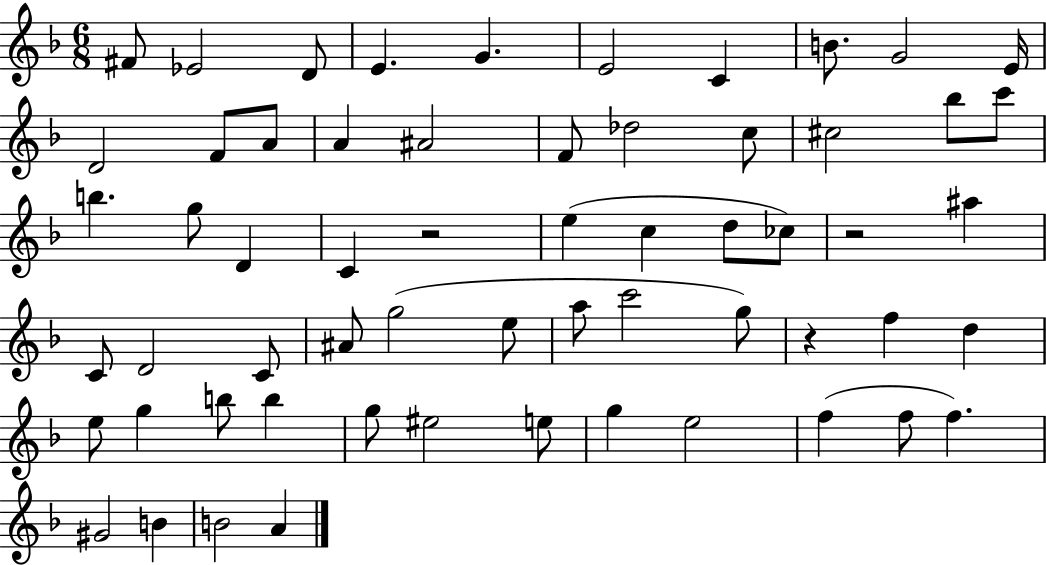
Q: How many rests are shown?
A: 3